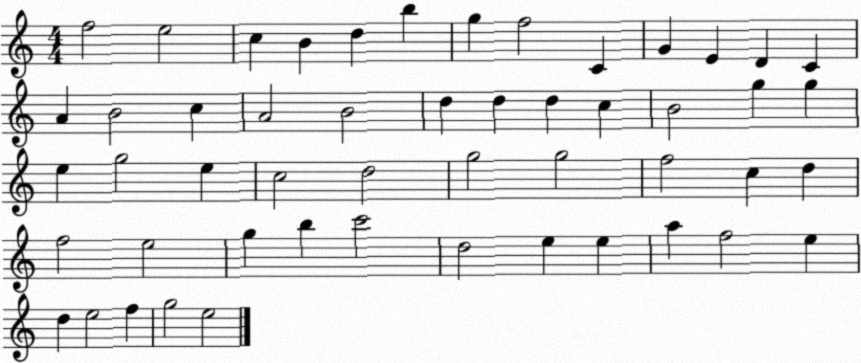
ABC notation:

X:1
T:
M:4/4
L:1/8
K:C
f4 e4 | c2 B2 d2 b2 | g2 f4 C2 | G2 E2 D2 C2 |
A2 B4 c2 | A4 B4 | d2 d2 d2 c2 | B4 g2 g2 |
e2 g4 e2 | c4 d4 | g4 g4 | f4 c2 d2 |
f4 e4 | g2 b2 c'4 | d4 e2 e2 | a2 f4 e2 |
d2 e4 f2 | g4 e4 |]